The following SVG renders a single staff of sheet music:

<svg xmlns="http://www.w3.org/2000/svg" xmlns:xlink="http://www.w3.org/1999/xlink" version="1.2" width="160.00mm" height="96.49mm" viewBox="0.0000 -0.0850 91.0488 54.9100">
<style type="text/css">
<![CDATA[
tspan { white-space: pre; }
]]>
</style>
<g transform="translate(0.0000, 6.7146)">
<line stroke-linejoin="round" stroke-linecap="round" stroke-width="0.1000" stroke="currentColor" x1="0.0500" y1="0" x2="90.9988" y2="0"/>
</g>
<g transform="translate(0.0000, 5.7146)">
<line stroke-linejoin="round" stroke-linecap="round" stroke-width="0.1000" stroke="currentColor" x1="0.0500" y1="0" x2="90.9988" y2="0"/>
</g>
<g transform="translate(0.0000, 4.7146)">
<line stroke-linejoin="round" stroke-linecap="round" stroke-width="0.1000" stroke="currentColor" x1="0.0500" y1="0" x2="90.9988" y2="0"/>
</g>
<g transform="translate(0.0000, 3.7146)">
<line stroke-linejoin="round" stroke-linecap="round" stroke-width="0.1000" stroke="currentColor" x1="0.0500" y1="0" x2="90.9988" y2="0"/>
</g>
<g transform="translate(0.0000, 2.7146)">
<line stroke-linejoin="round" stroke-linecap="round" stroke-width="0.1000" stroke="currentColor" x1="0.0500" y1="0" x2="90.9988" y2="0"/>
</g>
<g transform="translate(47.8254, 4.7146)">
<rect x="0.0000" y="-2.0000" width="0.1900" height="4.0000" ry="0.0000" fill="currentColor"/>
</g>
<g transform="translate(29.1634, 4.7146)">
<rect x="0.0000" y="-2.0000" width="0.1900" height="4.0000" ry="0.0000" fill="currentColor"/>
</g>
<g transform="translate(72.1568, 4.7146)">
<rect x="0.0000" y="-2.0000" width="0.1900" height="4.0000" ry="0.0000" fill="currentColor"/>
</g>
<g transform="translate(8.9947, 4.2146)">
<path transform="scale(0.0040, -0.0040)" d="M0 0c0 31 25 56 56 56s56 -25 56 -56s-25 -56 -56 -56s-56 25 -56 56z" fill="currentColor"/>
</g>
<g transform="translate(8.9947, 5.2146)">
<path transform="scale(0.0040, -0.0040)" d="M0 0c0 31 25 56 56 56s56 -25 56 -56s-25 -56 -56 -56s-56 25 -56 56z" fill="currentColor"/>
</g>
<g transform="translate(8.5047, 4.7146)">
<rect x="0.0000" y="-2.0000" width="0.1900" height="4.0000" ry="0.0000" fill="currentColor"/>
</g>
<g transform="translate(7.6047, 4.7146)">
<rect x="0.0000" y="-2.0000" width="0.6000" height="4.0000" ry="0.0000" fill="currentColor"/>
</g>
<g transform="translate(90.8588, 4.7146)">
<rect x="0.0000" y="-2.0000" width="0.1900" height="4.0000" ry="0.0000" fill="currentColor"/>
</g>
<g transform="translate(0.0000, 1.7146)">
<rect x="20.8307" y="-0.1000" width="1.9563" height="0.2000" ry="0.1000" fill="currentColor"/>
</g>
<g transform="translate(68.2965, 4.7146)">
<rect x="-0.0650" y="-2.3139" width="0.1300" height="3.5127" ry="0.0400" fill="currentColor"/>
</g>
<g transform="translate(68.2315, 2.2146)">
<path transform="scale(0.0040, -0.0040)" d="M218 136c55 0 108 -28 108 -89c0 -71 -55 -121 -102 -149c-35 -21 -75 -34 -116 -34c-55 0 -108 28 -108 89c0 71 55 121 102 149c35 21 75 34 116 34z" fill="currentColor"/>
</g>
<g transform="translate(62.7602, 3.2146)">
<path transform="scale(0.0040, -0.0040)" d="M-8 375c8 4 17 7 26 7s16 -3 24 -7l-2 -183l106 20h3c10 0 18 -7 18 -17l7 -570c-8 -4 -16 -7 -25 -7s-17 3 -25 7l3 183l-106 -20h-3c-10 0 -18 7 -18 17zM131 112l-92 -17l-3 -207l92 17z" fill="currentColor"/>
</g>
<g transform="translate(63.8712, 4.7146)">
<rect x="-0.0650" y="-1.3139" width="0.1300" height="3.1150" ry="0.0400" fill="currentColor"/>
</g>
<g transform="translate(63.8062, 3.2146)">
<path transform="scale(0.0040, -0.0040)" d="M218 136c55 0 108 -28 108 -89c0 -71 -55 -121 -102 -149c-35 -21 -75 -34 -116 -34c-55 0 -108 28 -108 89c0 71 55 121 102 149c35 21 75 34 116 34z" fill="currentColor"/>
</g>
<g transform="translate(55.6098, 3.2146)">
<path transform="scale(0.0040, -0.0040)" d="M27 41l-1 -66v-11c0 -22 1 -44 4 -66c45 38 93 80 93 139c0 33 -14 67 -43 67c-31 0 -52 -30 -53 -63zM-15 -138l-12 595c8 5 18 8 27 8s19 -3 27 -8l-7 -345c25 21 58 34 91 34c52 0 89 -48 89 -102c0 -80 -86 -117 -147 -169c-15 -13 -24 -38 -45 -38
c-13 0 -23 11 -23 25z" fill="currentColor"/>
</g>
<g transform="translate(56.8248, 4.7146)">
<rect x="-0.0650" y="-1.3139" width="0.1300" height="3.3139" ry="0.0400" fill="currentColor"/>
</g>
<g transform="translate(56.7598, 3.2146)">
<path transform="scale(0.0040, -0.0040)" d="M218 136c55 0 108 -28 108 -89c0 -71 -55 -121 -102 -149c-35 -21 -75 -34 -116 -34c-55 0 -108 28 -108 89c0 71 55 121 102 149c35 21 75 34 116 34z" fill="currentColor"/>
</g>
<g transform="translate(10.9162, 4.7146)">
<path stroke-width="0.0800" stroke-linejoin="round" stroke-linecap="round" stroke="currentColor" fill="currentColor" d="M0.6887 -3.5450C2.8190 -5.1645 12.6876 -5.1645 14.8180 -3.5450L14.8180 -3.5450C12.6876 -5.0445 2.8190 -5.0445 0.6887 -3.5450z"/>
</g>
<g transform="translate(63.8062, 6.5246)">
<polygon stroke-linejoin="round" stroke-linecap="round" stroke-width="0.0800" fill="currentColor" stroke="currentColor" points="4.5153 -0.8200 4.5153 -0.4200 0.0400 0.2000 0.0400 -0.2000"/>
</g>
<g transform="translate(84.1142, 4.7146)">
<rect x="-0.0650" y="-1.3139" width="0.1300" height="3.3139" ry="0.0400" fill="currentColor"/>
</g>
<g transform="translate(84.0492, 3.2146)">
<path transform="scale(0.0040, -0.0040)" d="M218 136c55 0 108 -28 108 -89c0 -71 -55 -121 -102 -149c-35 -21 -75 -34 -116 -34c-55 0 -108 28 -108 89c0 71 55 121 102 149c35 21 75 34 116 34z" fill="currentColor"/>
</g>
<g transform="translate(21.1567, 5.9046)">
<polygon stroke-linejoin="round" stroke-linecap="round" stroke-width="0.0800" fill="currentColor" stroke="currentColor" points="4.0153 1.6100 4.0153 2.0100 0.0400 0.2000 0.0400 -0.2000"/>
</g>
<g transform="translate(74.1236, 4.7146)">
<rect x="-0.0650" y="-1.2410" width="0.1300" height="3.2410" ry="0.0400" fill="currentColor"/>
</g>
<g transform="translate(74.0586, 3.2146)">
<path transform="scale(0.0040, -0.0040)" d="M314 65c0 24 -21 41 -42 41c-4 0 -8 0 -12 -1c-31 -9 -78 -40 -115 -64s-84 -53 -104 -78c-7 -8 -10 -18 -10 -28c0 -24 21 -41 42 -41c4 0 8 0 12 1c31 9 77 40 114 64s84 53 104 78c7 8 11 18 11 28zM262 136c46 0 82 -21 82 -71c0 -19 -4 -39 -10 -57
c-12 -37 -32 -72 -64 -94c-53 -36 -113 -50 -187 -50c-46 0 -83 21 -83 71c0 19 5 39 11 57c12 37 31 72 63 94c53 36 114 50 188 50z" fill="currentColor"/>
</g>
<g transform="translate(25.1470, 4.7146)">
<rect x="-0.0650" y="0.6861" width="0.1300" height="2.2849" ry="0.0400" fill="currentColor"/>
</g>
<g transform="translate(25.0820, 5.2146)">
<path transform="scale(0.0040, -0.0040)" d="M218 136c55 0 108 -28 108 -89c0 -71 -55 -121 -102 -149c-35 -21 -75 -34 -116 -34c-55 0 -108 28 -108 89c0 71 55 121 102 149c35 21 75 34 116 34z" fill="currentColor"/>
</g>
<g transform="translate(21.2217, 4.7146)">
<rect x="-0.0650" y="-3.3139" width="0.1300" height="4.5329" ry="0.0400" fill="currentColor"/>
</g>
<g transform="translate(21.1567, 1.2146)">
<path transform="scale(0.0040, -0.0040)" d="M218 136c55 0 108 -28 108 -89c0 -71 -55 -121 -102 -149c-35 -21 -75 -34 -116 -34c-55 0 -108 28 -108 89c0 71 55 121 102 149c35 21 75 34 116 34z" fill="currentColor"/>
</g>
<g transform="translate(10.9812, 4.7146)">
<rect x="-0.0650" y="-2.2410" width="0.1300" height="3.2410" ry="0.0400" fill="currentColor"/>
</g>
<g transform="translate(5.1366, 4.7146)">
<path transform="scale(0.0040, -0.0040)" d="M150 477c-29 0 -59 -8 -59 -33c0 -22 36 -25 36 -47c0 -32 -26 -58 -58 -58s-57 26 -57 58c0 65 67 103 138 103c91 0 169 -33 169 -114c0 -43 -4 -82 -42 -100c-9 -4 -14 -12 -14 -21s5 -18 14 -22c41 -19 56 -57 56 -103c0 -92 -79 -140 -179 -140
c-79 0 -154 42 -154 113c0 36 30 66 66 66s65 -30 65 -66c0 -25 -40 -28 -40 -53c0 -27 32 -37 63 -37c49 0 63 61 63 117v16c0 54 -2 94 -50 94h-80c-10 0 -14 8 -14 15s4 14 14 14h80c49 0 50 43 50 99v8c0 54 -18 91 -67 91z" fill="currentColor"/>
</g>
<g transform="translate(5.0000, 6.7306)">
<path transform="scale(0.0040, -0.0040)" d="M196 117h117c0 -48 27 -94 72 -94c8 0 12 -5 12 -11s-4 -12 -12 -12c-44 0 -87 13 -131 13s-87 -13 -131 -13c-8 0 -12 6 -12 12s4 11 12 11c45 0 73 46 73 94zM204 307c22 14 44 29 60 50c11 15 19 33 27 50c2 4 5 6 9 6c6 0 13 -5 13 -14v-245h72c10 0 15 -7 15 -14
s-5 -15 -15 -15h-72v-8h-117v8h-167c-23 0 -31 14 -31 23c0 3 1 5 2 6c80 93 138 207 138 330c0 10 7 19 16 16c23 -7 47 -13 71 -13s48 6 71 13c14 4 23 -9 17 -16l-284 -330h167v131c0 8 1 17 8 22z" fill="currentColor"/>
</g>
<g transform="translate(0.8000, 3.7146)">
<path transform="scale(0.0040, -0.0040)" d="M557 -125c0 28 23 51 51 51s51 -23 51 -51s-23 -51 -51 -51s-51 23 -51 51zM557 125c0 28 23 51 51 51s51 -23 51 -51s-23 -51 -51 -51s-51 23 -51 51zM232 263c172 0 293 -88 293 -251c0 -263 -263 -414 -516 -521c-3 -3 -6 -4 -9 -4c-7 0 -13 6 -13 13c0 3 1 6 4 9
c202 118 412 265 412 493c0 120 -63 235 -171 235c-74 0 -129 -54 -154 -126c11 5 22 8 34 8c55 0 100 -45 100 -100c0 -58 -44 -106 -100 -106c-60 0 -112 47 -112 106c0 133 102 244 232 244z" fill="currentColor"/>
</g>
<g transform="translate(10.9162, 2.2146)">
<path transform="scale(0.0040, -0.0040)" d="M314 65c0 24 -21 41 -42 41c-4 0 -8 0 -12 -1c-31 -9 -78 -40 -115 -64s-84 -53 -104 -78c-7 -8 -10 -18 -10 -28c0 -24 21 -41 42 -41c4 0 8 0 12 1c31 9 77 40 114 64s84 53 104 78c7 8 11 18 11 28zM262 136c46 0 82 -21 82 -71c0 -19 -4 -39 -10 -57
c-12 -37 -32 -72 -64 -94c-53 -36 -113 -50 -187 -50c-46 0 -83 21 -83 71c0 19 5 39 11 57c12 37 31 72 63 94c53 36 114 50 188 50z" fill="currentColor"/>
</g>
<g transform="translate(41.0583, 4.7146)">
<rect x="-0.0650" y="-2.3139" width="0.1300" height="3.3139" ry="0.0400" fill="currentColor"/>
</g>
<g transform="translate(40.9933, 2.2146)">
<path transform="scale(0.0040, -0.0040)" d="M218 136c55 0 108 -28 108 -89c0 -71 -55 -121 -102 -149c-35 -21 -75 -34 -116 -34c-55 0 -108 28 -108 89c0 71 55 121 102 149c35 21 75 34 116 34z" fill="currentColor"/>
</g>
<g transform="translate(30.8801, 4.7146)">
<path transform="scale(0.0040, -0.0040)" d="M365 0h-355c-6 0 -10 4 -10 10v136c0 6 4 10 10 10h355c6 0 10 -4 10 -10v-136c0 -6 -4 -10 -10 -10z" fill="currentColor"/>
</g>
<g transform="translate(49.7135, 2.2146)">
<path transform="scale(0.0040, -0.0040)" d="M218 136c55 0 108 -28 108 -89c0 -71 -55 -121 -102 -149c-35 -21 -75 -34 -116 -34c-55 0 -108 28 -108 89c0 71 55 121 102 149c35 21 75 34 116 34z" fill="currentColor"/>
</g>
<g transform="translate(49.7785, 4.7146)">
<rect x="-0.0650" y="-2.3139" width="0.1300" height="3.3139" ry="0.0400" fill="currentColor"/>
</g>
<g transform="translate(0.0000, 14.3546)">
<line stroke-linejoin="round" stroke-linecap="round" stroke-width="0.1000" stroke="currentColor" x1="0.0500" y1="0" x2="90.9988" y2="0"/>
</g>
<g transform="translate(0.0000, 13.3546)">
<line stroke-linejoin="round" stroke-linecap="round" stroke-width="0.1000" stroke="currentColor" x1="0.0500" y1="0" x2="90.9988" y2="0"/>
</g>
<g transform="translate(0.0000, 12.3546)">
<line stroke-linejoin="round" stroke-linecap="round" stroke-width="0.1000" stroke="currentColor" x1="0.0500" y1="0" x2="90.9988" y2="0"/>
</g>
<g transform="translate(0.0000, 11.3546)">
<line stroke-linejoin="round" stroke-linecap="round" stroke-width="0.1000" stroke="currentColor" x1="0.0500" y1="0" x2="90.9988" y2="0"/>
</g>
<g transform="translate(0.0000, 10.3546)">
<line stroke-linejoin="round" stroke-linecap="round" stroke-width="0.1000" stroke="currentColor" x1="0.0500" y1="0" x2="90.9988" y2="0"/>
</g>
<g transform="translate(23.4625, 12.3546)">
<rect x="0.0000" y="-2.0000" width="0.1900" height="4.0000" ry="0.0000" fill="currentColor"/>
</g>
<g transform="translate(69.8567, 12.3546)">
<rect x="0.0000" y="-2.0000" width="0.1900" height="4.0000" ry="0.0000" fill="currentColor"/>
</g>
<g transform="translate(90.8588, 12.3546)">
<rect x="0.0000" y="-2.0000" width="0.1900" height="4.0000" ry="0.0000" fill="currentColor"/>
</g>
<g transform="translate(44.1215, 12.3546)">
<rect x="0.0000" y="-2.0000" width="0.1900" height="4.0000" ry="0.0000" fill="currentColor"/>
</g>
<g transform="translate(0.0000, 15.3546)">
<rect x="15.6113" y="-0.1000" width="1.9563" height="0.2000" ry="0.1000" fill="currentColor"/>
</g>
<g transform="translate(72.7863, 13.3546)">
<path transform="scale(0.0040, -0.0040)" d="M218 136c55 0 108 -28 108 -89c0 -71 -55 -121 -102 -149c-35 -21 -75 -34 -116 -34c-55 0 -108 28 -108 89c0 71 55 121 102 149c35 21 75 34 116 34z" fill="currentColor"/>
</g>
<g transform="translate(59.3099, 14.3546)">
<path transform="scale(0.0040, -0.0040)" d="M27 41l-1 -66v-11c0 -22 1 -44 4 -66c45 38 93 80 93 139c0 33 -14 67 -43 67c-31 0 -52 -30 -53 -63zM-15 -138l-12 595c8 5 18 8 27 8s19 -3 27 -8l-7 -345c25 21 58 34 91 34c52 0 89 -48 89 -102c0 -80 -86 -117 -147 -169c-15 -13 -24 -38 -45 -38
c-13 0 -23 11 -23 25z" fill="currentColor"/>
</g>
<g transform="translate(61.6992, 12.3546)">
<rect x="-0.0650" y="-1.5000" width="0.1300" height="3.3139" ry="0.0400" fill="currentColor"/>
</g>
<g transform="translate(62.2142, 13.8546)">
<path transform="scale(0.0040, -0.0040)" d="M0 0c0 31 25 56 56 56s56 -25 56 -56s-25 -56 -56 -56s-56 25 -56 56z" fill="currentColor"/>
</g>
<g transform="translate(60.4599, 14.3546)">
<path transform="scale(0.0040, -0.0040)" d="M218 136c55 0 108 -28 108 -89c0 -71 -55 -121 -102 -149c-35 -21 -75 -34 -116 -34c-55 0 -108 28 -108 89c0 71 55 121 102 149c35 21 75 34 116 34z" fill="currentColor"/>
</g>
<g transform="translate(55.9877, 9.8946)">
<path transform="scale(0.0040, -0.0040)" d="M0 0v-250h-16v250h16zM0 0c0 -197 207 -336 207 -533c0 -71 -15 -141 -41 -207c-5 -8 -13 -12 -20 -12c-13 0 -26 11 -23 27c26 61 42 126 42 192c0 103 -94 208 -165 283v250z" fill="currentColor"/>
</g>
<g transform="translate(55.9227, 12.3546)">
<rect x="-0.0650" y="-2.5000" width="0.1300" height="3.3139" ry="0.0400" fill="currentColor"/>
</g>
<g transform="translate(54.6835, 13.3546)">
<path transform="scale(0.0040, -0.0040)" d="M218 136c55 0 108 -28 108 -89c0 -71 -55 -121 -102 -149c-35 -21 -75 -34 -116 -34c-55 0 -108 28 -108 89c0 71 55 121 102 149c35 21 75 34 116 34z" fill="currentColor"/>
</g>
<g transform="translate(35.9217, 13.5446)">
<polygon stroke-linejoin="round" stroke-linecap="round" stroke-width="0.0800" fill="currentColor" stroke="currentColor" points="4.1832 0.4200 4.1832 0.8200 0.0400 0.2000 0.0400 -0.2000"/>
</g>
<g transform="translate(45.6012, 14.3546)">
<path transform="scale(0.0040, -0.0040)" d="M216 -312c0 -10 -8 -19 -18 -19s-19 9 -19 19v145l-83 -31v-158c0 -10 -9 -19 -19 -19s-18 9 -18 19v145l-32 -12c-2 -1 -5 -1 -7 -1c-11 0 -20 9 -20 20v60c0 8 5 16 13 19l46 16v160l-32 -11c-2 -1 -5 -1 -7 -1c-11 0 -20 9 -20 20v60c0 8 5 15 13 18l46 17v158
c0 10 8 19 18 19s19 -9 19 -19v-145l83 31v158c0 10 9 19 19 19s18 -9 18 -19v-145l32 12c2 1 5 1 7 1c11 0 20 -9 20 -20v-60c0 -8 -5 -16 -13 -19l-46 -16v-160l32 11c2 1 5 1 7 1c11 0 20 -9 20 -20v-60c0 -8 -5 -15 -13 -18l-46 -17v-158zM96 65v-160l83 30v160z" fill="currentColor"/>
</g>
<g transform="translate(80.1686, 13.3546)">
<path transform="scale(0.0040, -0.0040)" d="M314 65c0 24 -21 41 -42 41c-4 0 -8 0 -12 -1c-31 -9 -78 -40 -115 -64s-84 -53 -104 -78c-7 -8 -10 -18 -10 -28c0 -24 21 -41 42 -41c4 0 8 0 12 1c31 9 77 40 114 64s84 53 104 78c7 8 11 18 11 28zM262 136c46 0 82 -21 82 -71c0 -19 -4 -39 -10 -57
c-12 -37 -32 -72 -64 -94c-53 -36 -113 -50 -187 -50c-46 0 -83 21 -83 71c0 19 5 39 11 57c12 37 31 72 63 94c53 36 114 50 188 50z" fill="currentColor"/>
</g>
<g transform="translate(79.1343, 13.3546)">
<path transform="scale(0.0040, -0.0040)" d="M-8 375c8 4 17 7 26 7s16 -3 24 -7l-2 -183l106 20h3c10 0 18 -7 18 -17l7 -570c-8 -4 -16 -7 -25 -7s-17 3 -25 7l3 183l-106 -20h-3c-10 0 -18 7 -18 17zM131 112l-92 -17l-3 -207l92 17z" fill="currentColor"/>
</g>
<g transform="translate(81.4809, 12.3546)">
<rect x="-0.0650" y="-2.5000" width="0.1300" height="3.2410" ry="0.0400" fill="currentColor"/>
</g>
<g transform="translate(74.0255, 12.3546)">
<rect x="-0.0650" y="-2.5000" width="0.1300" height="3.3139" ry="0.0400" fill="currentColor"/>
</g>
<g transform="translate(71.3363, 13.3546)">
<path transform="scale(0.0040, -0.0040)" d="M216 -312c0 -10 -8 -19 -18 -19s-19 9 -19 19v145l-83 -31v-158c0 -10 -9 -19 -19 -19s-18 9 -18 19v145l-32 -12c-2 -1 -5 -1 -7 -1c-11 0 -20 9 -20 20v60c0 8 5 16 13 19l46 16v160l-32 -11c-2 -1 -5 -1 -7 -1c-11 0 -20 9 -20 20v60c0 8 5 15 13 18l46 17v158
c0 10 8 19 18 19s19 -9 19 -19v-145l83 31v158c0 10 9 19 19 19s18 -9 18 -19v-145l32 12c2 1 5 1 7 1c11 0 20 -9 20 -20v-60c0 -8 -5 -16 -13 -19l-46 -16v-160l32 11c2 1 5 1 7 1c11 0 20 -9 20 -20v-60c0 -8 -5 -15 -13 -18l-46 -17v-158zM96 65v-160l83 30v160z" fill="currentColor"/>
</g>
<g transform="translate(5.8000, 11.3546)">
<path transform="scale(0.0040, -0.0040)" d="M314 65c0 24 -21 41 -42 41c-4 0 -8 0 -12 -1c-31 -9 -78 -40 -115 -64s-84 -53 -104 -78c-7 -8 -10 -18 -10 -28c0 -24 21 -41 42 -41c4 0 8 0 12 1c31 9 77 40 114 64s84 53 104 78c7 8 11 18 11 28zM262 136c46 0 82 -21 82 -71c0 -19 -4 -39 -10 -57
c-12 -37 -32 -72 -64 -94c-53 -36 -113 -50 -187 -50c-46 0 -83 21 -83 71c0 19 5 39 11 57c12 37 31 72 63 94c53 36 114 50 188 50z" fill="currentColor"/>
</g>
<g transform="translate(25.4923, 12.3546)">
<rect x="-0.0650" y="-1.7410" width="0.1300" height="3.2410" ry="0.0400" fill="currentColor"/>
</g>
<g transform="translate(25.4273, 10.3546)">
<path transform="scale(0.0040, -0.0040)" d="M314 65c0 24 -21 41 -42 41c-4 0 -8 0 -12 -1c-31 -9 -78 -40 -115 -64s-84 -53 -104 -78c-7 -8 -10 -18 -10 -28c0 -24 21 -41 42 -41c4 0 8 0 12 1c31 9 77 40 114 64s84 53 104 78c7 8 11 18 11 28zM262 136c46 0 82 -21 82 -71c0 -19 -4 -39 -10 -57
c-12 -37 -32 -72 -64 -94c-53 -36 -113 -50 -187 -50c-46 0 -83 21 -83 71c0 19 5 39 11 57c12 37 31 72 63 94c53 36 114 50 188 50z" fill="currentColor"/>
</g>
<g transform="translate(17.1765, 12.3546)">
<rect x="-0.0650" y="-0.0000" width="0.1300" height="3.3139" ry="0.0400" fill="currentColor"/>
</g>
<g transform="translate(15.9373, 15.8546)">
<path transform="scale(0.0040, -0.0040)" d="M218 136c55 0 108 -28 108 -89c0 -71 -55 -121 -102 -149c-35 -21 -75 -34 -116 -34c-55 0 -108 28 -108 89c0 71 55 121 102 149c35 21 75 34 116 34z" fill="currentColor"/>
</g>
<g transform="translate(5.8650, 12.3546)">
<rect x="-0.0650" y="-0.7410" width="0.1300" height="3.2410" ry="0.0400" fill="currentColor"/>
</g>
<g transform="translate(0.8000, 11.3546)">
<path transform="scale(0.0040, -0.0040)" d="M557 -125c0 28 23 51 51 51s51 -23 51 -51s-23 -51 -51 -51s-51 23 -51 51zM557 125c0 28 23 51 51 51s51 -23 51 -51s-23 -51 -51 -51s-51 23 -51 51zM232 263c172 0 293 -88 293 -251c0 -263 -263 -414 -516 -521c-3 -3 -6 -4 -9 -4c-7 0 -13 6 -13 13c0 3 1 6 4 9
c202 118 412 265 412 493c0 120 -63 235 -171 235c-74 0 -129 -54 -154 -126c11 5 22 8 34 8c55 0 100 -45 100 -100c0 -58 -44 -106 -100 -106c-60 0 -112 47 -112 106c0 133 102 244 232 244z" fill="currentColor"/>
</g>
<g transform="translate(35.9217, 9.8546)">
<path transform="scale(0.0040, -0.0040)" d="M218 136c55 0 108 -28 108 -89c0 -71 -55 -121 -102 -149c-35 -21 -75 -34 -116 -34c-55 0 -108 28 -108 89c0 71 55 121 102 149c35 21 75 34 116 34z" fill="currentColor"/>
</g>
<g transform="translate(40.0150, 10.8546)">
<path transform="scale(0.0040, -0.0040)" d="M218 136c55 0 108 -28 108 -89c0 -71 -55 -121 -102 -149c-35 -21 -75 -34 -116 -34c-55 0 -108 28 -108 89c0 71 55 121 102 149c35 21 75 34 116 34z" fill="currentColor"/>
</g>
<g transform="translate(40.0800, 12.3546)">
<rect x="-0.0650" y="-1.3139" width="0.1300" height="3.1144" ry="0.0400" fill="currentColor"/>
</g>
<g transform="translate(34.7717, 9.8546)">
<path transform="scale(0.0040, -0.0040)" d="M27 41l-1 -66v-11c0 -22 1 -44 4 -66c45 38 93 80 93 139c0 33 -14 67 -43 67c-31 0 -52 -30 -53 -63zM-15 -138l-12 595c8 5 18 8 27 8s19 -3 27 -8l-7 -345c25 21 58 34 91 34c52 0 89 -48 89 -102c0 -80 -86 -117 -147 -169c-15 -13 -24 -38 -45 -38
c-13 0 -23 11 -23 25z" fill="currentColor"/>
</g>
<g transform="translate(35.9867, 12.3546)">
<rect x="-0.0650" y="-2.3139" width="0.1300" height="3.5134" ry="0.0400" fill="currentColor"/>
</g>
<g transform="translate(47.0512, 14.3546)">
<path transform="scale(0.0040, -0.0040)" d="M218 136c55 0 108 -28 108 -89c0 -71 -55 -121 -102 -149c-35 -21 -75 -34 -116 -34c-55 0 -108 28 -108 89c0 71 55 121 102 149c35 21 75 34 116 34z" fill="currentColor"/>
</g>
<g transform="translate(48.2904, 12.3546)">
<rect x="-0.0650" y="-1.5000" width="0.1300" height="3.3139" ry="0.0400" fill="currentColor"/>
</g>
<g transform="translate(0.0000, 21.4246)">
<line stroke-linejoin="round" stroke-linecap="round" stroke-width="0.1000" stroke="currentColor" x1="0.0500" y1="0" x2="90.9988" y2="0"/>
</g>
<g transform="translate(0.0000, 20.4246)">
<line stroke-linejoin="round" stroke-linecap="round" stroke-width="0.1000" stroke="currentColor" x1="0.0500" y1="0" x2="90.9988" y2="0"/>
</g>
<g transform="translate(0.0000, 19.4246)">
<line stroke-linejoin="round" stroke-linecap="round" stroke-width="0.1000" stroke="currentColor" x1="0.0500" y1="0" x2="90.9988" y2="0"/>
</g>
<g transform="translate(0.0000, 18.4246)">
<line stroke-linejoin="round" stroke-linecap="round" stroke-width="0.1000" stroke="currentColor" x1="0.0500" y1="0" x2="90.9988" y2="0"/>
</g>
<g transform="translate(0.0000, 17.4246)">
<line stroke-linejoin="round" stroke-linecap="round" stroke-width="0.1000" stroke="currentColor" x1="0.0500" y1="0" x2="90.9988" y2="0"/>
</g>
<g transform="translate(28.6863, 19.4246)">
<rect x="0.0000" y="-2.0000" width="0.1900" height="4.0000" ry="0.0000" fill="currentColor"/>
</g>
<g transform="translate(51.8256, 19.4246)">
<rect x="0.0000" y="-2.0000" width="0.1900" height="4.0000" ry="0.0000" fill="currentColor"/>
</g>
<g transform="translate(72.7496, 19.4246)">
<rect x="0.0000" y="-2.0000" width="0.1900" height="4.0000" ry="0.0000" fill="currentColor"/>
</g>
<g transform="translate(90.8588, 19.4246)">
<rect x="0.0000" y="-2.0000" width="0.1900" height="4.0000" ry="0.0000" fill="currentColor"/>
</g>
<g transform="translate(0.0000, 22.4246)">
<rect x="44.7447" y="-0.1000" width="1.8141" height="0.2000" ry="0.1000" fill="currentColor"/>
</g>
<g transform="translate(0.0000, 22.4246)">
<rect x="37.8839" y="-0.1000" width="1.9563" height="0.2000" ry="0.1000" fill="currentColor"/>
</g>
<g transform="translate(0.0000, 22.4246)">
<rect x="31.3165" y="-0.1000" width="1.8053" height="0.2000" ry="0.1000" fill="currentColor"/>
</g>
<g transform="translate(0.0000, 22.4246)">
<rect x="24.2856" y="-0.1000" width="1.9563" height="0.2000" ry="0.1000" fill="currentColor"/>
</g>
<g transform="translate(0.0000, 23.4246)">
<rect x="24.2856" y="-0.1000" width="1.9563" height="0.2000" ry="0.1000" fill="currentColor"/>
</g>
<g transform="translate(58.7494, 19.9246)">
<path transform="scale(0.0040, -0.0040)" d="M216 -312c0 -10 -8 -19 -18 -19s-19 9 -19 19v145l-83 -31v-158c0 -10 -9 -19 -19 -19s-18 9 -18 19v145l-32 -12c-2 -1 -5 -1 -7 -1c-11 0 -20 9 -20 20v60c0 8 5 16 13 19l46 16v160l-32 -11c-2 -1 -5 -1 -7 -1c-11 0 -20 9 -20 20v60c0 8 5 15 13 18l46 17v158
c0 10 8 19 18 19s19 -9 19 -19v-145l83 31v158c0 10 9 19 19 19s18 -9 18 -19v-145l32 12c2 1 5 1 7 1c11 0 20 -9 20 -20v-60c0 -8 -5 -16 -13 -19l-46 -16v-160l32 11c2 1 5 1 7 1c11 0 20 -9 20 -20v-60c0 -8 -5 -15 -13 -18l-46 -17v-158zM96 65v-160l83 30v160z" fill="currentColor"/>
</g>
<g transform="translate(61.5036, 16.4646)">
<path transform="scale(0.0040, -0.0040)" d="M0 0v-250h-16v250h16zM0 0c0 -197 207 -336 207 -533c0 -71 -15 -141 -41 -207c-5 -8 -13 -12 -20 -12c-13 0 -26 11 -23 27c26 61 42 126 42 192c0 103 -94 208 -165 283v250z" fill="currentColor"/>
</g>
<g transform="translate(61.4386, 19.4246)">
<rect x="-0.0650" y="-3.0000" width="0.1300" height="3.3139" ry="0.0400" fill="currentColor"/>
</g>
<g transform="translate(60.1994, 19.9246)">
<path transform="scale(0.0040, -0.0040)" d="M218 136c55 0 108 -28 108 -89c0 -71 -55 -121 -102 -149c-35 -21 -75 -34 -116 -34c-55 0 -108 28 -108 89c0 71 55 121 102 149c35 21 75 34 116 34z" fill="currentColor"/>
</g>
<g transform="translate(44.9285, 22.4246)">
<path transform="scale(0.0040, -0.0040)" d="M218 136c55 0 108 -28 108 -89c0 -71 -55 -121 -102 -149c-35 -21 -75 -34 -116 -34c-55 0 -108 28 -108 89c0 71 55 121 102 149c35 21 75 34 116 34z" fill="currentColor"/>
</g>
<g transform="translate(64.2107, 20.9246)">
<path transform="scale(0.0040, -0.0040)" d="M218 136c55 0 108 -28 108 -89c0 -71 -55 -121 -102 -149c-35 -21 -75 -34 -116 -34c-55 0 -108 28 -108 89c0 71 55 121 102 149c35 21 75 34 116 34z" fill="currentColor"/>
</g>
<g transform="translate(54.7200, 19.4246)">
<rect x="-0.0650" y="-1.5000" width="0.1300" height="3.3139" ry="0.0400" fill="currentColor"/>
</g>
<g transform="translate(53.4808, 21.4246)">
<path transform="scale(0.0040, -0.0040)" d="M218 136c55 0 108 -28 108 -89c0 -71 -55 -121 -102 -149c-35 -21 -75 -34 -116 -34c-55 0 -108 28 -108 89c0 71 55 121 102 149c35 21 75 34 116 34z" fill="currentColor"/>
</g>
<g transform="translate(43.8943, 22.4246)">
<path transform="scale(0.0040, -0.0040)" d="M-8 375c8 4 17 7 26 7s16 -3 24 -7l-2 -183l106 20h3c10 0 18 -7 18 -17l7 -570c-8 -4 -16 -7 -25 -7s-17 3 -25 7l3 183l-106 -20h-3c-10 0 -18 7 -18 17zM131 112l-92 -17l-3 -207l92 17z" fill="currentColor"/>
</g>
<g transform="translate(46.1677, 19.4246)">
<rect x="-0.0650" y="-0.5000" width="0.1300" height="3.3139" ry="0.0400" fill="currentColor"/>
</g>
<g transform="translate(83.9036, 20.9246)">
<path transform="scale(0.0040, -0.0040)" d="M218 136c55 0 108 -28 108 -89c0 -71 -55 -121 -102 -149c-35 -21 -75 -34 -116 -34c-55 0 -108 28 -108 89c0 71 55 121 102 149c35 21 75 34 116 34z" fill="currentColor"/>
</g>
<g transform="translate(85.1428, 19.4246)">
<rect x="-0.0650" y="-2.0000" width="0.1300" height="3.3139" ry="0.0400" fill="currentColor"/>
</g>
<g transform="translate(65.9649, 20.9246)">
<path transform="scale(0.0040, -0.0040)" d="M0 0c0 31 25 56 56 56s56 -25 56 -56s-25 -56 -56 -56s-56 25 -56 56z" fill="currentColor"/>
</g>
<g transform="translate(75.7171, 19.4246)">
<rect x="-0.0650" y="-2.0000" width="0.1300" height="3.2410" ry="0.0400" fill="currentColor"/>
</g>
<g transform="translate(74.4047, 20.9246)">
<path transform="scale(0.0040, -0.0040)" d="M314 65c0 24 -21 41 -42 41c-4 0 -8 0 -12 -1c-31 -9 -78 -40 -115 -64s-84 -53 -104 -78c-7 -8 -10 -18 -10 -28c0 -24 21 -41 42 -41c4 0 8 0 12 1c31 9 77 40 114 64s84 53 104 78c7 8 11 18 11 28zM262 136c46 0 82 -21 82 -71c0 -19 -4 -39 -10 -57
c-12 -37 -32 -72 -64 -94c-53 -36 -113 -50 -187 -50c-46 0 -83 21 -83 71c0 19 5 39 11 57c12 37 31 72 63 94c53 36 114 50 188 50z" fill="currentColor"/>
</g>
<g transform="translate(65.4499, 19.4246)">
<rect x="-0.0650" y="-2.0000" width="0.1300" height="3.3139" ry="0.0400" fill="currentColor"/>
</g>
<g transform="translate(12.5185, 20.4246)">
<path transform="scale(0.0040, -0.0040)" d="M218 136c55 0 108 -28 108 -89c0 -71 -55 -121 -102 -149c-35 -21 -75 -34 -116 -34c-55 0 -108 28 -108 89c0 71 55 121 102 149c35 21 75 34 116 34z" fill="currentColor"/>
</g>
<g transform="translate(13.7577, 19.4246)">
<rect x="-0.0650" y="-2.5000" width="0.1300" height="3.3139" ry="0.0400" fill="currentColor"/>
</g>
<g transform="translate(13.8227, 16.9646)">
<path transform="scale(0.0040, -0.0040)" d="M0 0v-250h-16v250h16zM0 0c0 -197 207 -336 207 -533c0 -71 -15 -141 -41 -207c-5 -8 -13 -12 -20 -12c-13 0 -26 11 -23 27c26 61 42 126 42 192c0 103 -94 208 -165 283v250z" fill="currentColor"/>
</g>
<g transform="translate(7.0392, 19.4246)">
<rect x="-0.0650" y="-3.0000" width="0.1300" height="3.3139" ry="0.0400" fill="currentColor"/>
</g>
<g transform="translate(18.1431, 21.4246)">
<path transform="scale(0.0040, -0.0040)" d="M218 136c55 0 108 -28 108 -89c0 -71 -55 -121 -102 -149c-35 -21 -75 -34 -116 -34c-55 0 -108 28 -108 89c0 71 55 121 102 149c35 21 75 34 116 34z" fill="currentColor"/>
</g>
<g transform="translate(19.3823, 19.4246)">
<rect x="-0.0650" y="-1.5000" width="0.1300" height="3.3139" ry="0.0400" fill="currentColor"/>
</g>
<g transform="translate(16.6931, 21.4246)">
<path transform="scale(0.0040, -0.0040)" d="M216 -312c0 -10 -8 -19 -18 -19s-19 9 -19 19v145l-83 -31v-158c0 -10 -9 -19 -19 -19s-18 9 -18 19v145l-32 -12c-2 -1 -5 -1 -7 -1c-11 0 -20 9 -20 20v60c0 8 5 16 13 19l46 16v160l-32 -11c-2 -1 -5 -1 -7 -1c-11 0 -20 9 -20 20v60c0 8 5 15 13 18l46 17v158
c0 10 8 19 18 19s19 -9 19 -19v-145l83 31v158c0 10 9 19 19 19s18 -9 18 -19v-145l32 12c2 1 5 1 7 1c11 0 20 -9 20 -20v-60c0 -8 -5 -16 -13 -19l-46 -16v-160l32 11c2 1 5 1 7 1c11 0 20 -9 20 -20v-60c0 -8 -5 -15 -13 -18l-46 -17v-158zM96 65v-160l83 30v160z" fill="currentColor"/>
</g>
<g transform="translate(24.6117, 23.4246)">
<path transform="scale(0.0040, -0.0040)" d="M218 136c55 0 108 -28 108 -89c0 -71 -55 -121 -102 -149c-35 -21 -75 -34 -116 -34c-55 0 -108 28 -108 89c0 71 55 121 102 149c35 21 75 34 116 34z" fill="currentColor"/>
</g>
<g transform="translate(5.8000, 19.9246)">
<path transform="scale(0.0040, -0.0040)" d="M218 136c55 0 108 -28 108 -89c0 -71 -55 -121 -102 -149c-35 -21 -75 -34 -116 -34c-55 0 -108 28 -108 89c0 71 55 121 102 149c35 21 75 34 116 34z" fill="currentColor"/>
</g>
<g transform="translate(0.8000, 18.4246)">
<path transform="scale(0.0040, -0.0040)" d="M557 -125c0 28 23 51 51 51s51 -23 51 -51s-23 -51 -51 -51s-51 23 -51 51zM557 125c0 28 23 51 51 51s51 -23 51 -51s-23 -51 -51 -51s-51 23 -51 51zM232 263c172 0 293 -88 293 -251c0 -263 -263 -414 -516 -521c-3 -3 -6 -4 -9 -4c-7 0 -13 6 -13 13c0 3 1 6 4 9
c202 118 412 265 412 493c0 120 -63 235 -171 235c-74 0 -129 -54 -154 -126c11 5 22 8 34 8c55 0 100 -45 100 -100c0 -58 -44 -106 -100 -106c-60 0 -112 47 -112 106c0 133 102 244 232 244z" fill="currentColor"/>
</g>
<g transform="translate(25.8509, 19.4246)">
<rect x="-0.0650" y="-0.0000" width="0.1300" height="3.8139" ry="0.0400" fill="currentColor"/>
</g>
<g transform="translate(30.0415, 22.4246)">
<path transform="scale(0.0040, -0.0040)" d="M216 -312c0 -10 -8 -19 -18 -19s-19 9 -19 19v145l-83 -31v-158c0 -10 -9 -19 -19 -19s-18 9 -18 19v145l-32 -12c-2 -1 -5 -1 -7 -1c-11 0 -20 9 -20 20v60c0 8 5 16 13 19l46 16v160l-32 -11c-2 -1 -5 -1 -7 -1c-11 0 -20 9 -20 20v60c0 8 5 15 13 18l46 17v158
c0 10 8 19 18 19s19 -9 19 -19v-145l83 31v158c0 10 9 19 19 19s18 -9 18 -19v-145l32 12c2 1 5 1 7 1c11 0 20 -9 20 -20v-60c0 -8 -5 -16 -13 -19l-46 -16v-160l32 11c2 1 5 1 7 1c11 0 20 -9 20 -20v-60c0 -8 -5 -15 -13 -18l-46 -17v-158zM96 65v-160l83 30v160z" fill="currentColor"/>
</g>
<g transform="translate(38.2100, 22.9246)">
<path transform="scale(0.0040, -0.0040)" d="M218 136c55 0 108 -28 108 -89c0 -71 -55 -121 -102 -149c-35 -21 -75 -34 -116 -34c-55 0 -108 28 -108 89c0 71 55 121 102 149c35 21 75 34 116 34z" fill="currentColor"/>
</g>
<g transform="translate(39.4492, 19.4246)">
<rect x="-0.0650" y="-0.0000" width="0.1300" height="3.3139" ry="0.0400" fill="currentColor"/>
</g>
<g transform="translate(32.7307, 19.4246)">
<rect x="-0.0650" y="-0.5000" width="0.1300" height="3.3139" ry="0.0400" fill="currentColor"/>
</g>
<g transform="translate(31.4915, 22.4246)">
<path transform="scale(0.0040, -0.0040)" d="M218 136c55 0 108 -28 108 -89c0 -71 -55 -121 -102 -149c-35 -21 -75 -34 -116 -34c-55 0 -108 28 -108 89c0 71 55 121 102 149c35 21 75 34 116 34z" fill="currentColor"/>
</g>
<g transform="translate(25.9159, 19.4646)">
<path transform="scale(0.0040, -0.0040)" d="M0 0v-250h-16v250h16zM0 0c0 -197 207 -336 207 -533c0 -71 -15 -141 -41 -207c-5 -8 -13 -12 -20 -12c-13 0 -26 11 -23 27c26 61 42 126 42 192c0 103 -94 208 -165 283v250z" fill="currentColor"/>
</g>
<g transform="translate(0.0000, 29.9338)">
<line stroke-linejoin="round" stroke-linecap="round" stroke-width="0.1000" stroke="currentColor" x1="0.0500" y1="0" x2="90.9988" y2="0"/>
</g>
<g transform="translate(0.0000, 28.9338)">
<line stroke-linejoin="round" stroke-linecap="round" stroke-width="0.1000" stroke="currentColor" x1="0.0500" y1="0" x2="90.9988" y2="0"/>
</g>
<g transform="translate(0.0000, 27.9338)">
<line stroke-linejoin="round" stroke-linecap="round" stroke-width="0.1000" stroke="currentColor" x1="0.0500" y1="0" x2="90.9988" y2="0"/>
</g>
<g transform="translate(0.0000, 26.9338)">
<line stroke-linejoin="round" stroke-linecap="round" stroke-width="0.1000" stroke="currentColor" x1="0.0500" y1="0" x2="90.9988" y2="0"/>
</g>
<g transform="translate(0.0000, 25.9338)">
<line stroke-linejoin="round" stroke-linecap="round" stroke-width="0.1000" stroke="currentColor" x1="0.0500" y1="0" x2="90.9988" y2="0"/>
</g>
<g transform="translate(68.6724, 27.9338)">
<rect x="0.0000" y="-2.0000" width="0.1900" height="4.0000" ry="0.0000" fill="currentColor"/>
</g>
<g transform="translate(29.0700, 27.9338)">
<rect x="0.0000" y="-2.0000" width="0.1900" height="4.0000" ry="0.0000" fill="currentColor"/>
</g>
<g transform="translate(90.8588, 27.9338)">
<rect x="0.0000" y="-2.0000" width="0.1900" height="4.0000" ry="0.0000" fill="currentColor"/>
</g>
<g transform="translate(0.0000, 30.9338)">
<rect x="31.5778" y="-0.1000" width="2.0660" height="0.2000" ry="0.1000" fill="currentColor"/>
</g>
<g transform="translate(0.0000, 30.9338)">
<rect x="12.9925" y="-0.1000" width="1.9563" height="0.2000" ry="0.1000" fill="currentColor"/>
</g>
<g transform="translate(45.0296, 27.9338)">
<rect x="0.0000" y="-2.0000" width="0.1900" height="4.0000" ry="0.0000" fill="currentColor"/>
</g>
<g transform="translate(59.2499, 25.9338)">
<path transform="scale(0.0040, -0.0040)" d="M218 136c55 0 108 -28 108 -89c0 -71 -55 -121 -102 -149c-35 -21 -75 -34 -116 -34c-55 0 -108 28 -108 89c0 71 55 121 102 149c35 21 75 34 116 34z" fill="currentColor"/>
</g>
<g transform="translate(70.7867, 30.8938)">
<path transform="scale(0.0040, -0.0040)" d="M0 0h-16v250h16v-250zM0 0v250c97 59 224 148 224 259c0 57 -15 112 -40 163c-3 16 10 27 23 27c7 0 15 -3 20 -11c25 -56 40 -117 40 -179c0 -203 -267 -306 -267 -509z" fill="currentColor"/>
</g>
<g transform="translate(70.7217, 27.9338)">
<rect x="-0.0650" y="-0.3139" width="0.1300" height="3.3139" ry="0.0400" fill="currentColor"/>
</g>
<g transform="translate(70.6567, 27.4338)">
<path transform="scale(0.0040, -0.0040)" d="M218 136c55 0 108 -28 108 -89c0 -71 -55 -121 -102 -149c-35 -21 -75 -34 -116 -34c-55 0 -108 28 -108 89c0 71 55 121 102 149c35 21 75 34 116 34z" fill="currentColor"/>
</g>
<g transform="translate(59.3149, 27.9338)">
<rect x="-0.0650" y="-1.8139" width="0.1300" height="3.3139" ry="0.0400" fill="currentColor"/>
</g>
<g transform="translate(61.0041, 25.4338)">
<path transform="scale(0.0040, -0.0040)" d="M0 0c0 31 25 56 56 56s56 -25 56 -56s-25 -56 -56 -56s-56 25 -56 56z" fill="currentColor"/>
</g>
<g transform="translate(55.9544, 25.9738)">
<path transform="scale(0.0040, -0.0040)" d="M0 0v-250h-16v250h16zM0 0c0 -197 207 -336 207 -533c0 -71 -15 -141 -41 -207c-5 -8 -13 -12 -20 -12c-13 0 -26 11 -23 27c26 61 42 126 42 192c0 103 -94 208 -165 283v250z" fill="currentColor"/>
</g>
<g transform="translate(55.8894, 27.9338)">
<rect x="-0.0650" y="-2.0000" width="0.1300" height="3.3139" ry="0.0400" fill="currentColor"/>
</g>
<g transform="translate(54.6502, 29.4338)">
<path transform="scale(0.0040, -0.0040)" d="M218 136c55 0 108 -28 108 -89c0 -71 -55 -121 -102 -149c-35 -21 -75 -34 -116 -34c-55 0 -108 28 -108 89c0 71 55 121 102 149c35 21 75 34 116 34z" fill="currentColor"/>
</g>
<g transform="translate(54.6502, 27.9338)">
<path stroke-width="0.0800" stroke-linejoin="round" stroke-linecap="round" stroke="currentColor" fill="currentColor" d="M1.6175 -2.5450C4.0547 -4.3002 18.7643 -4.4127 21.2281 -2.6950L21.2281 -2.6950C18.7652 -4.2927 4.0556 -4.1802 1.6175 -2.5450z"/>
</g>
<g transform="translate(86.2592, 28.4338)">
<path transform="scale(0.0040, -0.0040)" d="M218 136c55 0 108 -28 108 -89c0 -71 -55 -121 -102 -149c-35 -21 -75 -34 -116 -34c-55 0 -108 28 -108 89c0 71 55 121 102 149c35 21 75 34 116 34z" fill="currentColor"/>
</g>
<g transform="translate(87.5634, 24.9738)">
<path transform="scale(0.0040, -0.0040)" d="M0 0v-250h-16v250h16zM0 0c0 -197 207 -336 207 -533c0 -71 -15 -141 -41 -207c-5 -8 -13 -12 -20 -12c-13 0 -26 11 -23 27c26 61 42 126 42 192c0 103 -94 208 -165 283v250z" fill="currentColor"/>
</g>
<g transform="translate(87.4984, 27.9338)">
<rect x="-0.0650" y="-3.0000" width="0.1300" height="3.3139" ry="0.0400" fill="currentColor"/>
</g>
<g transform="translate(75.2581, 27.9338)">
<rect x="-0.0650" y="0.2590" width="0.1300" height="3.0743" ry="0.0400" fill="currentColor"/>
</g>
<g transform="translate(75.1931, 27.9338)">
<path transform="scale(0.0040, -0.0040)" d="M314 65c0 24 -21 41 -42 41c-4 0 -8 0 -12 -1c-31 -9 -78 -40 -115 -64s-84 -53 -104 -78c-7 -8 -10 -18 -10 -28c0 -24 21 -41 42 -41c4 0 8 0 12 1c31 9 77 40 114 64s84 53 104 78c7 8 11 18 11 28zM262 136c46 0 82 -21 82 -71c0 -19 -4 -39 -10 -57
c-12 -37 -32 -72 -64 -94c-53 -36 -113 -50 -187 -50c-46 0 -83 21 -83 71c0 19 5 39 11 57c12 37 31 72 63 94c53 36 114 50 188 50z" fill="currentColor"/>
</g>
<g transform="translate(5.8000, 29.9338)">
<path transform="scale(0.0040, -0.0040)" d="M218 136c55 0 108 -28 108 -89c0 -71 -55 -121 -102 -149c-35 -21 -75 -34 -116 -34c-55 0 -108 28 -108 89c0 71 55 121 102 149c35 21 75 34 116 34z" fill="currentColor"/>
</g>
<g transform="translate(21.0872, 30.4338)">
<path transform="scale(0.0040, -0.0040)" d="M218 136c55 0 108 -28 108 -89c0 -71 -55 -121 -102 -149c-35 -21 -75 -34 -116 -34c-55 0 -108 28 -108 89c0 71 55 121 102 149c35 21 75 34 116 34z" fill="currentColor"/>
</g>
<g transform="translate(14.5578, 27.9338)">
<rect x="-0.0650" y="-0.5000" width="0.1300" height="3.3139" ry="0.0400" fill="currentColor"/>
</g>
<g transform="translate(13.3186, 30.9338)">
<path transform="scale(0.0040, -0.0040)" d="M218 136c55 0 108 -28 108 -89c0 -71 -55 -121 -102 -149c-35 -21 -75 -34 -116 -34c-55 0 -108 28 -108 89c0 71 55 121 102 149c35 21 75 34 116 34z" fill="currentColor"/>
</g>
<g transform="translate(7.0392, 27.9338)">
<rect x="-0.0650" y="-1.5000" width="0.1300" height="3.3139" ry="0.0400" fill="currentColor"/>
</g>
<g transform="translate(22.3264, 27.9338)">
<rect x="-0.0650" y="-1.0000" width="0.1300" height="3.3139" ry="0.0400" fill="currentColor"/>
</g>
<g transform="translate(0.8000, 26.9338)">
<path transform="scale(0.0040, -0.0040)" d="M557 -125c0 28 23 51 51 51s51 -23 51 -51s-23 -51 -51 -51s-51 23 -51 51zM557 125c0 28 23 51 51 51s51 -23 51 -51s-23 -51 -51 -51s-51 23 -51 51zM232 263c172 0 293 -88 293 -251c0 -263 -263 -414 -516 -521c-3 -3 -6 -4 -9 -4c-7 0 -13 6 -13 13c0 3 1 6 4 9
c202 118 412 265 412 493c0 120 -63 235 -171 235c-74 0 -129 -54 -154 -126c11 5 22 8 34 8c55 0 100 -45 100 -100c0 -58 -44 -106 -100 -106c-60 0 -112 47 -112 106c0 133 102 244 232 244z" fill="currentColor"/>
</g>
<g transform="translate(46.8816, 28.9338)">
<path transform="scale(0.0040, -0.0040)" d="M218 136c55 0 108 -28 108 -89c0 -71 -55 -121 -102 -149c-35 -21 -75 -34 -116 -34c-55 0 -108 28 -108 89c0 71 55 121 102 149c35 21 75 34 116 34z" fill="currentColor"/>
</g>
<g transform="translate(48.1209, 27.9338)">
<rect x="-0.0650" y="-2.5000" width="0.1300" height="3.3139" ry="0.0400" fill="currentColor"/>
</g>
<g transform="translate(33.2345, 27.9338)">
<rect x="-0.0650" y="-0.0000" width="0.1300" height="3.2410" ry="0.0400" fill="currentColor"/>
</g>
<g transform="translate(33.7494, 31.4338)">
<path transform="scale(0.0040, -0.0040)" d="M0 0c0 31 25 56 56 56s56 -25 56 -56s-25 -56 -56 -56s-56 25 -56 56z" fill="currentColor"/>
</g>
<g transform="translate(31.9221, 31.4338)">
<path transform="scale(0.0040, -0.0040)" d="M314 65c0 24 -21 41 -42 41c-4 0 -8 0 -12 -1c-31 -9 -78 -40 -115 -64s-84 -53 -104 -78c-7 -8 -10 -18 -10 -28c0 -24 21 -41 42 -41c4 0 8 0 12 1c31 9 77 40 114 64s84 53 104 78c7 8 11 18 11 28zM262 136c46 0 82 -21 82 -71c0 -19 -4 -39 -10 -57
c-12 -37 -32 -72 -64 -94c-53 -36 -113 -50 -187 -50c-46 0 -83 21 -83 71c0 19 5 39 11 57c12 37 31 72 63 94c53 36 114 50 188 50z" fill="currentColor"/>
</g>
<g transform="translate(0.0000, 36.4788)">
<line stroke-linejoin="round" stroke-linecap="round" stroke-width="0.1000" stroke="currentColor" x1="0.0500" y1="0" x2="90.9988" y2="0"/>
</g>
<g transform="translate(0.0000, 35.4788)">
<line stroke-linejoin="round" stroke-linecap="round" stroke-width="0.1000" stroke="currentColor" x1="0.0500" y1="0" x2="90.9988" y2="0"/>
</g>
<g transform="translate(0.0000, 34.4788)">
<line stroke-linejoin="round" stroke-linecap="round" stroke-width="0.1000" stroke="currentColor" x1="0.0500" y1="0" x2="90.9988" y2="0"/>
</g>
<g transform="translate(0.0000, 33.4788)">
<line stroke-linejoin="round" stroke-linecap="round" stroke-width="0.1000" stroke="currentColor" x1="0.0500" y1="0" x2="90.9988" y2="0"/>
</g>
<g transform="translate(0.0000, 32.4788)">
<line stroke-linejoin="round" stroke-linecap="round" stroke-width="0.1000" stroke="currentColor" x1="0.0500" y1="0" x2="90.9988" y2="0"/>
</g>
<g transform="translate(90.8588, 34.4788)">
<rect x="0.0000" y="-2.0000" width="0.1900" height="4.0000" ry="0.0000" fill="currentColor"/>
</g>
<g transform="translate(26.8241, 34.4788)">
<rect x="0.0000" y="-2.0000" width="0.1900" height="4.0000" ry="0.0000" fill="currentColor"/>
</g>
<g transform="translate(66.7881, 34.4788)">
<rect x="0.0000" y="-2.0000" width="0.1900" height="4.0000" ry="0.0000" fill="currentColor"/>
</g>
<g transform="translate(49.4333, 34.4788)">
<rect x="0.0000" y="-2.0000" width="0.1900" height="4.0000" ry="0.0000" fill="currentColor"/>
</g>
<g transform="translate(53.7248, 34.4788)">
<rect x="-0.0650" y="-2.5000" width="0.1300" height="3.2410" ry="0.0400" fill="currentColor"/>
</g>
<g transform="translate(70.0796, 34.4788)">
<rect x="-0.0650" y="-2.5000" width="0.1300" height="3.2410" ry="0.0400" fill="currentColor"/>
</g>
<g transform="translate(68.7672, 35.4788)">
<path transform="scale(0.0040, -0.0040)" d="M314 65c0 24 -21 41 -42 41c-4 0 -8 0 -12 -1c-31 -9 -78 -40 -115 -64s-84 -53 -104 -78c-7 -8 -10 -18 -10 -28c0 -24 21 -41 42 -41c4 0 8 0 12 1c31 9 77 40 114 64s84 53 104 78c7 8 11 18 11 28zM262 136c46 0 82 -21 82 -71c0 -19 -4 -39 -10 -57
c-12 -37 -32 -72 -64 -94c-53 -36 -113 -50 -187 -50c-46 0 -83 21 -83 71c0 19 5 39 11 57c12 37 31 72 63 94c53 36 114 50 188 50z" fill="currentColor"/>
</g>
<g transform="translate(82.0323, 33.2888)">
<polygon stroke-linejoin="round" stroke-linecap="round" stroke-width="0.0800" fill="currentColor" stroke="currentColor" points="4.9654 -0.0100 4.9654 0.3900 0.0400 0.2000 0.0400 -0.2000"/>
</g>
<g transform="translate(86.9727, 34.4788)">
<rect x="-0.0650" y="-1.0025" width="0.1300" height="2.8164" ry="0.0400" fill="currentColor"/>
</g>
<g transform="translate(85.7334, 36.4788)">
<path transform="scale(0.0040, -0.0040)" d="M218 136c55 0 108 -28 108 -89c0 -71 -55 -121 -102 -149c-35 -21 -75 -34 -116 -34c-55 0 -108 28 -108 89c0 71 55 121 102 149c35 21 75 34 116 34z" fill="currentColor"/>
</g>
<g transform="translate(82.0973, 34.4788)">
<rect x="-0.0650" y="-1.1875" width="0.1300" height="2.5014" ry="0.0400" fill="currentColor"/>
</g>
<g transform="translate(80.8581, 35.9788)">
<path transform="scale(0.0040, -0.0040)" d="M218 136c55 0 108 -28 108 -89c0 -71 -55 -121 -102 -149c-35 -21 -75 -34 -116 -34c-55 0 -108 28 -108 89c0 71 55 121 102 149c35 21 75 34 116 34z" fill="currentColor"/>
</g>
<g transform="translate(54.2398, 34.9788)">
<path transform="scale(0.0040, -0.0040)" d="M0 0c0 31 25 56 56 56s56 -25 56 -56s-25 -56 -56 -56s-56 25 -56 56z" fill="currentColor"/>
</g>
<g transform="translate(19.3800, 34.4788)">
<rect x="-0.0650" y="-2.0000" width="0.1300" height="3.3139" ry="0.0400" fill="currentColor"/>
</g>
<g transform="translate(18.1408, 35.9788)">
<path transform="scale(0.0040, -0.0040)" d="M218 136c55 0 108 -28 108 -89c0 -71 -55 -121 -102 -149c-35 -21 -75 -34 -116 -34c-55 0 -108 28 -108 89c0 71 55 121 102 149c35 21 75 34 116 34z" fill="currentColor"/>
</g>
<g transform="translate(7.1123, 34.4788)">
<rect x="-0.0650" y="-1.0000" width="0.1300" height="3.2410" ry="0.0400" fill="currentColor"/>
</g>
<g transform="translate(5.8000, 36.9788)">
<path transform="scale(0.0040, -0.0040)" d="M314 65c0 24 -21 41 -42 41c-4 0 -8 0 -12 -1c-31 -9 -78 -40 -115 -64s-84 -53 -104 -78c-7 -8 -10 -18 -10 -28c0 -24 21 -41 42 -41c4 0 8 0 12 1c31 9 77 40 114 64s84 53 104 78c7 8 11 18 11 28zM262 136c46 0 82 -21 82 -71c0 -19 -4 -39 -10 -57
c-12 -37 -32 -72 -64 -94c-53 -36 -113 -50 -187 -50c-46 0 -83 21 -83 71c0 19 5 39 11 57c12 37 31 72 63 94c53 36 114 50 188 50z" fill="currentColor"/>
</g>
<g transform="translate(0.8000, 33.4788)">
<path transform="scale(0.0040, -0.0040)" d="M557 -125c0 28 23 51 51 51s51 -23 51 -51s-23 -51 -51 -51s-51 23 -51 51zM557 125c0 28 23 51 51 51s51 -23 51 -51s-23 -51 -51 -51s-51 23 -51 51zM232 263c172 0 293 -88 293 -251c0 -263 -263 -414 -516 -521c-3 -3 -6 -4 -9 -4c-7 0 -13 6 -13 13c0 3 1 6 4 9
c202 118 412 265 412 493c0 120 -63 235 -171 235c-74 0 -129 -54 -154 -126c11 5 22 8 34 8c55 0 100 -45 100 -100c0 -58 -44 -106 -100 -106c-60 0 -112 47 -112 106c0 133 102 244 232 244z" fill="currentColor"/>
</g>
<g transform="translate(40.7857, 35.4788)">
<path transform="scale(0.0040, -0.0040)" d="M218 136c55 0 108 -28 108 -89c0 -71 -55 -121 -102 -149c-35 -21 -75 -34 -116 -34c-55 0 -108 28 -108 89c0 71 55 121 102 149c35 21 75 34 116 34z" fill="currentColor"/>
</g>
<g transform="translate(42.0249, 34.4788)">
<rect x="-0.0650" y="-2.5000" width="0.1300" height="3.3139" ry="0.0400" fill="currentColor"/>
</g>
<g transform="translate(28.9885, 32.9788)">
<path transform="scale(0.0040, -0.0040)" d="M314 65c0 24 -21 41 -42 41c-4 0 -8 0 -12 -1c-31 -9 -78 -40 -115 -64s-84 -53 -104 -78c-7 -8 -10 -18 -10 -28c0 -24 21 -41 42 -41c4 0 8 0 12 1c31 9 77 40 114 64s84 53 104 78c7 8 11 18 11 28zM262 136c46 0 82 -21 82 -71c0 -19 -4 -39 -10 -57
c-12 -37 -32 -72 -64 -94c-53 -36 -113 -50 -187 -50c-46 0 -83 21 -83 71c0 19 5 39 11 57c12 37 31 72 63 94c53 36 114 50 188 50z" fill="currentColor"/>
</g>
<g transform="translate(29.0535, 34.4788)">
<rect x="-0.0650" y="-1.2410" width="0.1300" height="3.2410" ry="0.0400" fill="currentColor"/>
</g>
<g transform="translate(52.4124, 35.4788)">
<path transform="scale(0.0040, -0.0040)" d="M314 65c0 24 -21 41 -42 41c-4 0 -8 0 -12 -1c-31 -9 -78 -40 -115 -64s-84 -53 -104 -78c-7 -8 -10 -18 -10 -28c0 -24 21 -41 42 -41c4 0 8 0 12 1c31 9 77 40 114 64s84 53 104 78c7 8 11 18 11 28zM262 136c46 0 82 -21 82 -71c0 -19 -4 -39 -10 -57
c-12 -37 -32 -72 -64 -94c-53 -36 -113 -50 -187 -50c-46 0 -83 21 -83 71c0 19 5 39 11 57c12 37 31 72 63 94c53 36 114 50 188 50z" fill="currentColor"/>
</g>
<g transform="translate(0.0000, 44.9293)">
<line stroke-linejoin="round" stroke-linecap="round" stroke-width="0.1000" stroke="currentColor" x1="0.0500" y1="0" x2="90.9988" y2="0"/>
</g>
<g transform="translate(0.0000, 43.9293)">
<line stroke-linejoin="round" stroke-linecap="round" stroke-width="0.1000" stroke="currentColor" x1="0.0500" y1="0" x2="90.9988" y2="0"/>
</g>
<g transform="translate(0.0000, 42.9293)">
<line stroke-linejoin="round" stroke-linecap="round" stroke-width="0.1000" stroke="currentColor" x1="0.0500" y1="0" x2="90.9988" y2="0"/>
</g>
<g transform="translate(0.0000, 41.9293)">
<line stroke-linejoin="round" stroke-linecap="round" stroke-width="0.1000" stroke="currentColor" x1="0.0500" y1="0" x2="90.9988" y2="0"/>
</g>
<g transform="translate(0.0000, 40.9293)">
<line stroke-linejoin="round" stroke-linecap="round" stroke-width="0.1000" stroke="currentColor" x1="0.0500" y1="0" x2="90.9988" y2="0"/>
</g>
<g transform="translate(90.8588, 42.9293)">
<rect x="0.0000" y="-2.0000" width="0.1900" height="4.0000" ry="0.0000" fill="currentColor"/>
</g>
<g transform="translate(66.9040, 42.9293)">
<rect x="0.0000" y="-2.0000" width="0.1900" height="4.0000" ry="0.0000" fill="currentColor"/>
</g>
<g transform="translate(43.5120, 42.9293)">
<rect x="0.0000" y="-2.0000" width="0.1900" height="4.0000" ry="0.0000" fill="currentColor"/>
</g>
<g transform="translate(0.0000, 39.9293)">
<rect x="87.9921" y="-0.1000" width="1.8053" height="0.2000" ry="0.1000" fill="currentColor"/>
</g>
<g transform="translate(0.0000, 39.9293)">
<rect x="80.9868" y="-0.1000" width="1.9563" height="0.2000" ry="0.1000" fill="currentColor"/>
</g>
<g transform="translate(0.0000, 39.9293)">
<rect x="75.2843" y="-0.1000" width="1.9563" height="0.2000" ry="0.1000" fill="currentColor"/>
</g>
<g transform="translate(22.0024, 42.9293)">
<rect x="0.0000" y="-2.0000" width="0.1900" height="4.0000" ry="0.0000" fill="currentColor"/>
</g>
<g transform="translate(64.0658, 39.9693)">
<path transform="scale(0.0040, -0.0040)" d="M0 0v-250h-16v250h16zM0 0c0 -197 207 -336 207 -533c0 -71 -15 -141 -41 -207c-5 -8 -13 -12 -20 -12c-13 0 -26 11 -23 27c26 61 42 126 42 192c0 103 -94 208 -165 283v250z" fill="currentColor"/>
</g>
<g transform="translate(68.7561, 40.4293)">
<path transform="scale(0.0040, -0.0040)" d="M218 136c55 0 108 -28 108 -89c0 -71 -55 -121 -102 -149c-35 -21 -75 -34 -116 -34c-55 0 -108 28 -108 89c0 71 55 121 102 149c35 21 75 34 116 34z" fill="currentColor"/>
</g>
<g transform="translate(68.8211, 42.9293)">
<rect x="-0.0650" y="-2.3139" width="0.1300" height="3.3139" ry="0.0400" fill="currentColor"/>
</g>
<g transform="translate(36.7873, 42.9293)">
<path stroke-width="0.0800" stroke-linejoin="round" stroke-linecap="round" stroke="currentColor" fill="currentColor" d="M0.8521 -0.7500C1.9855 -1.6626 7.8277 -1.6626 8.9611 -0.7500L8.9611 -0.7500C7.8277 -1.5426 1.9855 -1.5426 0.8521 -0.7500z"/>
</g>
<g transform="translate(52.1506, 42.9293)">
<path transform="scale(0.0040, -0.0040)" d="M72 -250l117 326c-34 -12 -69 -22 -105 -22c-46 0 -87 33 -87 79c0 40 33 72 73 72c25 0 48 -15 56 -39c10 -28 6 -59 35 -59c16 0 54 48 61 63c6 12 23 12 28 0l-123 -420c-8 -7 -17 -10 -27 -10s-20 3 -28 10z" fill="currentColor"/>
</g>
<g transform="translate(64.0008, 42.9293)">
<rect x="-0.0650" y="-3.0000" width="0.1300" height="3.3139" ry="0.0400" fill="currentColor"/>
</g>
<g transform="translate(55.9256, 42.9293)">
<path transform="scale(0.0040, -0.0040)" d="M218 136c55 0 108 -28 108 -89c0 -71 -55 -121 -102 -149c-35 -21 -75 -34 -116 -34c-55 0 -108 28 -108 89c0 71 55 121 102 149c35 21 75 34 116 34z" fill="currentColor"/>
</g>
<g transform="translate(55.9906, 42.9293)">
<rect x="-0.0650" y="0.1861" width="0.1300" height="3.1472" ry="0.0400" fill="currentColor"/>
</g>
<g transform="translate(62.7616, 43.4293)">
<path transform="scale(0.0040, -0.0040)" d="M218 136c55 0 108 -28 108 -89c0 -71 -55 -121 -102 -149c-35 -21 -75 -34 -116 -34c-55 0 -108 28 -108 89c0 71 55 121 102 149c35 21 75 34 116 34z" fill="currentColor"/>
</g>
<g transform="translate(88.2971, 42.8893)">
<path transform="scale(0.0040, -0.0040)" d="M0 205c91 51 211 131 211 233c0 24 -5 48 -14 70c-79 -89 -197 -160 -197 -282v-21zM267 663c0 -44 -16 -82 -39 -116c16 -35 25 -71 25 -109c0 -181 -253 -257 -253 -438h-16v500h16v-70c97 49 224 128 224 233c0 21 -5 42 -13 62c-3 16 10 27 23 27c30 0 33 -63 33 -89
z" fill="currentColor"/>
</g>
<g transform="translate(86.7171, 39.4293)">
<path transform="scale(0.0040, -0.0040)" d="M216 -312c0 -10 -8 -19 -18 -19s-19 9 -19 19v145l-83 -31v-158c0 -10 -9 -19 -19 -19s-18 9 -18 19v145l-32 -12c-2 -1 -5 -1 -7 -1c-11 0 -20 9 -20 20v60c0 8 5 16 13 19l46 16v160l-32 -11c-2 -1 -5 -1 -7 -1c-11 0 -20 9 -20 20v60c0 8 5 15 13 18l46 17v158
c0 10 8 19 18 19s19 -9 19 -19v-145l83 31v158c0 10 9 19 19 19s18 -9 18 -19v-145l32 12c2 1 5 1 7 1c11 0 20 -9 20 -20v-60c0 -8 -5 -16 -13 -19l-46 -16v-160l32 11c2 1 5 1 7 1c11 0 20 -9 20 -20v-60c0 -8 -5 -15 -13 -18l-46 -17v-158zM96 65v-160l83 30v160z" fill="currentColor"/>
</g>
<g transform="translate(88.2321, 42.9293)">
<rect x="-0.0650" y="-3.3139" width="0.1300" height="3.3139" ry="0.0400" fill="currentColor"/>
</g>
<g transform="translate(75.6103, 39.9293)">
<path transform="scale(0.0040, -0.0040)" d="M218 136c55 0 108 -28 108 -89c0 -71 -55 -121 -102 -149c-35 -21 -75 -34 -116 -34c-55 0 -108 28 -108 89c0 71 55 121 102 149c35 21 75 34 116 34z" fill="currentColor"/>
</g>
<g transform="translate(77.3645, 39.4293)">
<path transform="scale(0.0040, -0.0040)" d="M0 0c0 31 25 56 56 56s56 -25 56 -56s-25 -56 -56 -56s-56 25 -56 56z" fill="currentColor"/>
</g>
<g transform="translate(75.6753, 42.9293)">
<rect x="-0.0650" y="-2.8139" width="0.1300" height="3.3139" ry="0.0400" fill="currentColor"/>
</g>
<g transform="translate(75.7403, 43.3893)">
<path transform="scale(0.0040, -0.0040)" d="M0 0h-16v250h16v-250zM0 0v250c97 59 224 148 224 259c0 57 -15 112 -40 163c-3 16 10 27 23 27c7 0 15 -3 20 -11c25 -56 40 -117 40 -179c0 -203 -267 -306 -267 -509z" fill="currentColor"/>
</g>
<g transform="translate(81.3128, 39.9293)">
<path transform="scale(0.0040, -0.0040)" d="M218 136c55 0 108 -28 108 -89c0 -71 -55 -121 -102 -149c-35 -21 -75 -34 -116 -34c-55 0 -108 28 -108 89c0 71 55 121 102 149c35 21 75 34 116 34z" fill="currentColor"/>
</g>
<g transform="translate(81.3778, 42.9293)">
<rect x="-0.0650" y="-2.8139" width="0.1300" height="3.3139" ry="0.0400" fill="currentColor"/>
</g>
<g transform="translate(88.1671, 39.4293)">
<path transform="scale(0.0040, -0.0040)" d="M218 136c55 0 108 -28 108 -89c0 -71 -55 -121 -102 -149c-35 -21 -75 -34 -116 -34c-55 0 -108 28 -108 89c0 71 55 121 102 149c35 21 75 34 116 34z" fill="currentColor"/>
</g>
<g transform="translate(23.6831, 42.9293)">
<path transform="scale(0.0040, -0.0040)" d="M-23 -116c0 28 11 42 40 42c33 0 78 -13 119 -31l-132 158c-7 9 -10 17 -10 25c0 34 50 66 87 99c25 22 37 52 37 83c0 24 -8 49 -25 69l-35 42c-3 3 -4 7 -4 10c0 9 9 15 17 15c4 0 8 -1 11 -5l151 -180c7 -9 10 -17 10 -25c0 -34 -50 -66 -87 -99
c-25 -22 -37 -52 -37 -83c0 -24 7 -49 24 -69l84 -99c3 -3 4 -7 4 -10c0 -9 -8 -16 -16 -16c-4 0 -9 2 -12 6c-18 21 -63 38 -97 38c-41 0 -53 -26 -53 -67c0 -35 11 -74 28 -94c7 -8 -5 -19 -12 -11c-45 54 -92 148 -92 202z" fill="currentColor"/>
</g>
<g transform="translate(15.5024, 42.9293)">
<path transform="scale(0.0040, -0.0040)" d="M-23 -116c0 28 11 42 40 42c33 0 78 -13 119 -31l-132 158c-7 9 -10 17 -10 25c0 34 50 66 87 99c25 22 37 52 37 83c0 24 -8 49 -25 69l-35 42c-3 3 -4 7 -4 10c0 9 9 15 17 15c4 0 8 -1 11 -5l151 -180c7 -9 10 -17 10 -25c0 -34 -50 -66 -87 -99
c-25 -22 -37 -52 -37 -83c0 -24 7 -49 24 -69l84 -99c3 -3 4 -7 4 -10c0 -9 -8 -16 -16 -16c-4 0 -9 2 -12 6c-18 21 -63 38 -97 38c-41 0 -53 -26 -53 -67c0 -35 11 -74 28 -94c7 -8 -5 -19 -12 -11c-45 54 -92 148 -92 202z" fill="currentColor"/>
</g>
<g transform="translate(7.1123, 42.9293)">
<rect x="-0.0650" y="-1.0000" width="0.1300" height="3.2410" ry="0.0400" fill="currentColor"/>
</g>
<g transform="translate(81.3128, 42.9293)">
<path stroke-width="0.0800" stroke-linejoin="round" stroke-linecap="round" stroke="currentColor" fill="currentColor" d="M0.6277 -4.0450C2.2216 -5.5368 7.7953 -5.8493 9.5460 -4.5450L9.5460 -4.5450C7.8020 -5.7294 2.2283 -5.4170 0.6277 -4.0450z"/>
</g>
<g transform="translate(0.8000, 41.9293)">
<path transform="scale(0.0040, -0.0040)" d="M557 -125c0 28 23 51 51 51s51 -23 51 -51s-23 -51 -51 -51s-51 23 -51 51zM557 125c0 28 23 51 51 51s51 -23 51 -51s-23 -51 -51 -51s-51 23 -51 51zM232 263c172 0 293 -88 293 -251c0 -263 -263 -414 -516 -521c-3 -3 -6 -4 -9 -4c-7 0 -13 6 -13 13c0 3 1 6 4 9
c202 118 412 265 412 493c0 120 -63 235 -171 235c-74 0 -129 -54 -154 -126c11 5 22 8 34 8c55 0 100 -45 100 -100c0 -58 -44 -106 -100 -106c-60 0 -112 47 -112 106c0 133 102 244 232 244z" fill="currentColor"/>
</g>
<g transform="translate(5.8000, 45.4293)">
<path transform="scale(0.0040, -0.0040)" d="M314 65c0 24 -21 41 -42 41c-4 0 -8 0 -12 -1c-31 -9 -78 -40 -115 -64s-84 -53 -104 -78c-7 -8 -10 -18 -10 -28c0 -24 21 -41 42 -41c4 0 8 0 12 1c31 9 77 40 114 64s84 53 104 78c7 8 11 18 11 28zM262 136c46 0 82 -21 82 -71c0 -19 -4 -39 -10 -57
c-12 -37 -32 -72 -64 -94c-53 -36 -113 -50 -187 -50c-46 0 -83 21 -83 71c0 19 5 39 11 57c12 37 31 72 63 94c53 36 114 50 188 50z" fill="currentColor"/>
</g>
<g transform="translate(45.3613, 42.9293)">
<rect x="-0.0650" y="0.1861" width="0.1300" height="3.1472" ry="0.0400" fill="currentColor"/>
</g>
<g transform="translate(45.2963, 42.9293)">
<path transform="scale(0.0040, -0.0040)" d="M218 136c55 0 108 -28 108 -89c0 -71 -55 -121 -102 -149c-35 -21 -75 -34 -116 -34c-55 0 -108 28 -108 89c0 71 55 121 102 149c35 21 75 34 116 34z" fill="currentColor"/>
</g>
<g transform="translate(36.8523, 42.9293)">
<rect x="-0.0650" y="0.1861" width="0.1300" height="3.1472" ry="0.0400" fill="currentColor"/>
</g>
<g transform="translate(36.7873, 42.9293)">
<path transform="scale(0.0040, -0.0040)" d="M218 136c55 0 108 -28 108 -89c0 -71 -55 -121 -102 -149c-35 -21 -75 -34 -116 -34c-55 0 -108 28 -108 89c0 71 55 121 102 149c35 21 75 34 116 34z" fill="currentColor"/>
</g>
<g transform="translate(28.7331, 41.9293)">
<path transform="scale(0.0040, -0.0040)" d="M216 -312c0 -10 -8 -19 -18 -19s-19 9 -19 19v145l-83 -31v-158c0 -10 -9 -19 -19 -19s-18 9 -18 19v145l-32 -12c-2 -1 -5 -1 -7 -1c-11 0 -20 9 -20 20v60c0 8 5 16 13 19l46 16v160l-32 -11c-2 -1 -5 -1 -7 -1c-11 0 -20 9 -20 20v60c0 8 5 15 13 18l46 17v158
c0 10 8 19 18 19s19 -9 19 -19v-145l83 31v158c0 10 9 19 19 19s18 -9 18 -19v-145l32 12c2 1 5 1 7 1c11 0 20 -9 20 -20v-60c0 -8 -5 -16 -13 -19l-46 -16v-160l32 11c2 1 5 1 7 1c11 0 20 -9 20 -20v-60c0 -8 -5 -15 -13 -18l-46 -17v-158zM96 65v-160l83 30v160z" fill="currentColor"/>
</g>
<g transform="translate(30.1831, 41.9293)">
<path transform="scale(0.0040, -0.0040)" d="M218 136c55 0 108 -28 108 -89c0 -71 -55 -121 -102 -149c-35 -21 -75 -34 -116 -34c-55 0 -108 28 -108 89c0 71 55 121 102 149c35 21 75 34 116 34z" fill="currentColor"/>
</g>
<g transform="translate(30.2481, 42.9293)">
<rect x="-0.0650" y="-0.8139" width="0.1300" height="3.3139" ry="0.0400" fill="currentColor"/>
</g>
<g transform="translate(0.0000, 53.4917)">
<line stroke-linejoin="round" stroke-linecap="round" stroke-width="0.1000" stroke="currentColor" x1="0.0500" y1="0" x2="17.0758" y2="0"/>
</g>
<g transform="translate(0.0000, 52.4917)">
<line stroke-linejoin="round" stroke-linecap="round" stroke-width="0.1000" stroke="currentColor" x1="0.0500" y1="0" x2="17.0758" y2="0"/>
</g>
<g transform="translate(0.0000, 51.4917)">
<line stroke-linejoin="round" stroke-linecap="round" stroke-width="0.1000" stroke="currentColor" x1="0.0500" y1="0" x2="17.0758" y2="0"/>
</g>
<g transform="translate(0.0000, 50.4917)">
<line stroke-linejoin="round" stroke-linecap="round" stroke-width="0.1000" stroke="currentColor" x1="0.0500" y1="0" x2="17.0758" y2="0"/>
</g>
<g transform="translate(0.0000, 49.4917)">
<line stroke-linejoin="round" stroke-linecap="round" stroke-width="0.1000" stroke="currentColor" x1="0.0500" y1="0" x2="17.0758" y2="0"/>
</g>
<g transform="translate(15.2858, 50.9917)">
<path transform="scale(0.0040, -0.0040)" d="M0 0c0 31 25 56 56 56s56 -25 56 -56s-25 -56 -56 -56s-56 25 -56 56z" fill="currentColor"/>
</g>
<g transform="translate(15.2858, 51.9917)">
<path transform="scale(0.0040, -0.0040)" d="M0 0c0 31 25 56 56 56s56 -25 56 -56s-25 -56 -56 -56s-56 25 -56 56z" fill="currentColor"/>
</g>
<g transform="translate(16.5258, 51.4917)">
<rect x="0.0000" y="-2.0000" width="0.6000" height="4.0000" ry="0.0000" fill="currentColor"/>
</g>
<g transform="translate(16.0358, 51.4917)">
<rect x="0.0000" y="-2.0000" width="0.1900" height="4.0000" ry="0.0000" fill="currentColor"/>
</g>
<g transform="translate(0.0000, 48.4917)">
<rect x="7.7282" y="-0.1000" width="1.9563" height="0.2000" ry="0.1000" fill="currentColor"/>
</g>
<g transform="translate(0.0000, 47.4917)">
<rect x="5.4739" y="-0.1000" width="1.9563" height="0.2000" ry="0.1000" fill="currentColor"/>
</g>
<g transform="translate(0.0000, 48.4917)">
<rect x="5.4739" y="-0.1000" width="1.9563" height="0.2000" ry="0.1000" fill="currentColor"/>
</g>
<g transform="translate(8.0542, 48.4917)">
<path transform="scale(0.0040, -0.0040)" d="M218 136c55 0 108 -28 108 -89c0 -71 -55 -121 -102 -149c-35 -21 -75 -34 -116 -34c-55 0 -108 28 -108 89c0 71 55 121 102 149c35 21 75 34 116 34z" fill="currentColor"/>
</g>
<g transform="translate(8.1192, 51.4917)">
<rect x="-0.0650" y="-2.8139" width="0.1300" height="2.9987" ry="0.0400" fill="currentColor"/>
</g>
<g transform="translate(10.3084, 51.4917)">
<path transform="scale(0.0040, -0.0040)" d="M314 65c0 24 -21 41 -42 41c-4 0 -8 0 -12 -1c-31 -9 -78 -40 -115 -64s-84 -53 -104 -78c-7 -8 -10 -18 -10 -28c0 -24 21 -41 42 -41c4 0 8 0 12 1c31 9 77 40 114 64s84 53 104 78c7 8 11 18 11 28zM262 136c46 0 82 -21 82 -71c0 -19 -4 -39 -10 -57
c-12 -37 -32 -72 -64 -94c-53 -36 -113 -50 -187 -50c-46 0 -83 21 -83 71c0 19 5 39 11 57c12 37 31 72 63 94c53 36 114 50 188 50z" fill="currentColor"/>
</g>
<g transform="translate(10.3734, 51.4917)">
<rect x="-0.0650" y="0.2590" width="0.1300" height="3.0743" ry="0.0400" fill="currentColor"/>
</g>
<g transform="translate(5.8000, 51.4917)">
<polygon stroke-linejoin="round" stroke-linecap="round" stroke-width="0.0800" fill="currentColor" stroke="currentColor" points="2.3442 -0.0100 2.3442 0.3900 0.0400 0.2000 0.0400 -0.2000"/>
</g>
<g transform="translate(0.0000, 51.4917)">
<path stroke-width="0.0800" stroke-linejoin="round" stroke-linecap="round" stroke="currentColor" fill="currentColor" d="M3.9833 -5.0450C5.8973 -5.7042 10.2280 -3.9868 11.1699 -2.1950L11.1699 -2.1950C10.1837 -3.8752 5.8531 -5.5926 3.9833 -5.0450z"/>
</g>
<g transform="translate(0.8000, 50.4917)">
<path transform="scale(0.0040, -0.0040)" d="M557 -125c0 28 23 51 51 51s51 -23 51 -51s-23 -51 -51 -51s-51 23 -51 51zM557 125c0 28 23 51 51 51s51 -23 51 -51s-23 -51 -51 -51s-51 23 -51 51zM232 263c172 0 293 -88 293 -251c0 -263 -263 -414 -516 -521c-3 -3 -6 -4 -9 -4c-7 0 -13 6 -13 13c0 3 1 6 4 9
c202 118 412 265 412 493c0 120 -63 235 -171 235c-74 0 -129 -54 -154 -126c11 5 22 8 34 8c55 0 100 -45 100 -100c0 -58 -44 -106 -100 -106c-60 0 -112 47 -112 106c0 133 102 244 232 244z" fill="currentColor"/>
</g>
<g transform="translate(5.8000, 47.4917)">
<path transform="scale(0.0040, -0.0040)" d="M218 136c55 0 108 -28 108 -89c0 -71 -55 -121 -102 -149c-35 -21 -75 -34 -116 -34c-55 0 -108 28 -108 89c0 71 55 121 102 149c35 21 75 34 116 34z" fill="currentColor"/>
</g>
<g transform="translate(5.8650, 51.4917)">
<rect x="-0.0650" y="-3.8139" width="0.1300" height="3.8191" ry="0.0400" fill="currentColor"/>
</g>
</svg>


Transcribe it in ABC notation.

X:1
T:
M:3/4
L:1/8
K:C clef=bass
|: (B,4 D C,) | z4 B,2 | B,2 _G,2 =G, B, | G,4 G,2 |
F,4 D,,2 | A,4 _B, G, | ^G,,2 B,, _G,,3 | ^B,,2 =B,,4 |
C,2 B,, ^G,,2 C,, | ^E,,2 D,,2 =E,,2 | G,,2 ^C, A,,3 | A,,4 A,,2 |
G,,2 E,,2 F,,2 | D,,6 | B,,2 (A,, A,3 | E, D,4) C, |
F,,4 A,,2 | G,4 B,,2 | B,,6 | B,,4 A,, G,, |
F,,4 z2 | z2 ^F,2 D,2- | D,2 z D,2 C, | B,2 C3/2 (C2 ^D/2 |
E C D,4) :|